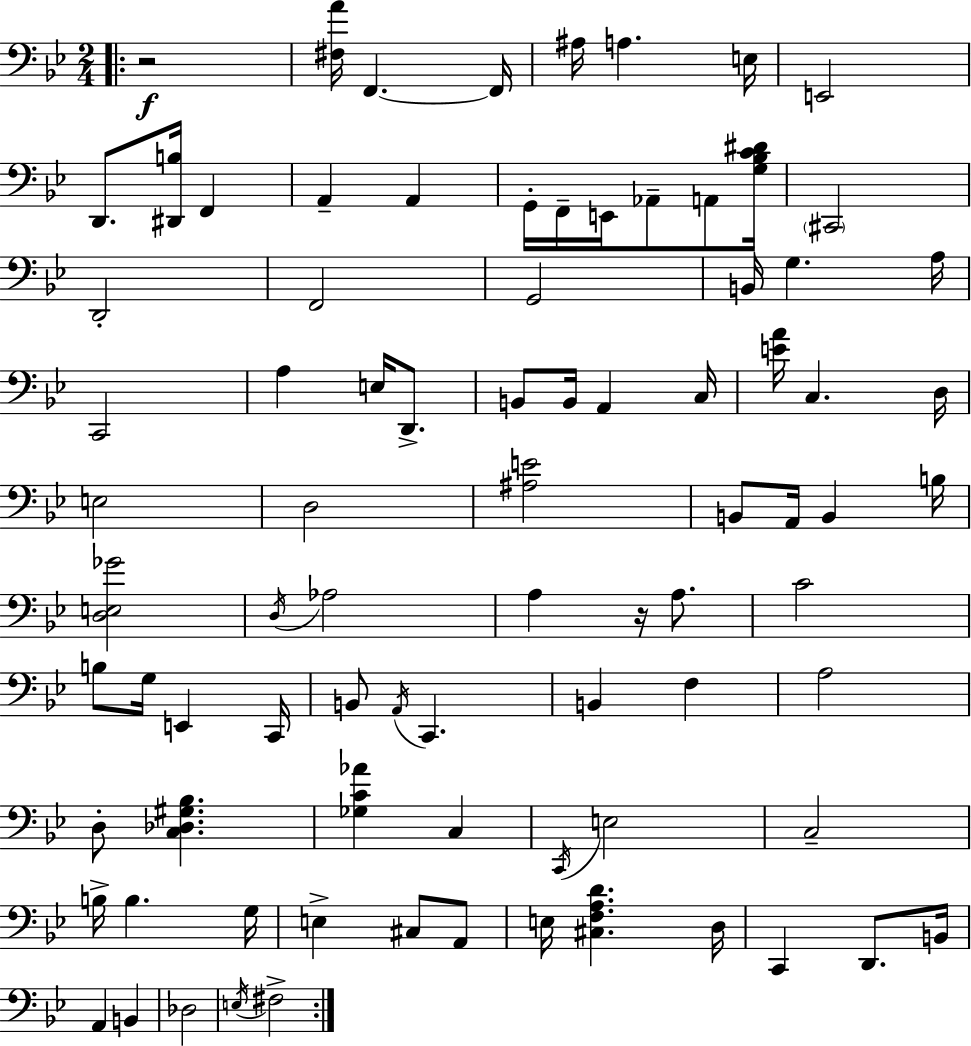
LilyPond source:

{
  \clef bass
  \numericTimeSignature
  \time 2/4
  \key g \minor
  \repeat volta 2 { \bar ".|:" r2\f | <fis a'>16 f,4.~ f,16 | ais16 a4. e16 | e,2 | \break d,8. <dis, b>16 f,4 | a,4-- a,4 | g,16-. f,16-- e,16 aes,8-- a,8 <g bes c' dis'>16 | \parenthesize cis,2 | \break d,2-. | f,2 | g,2 | b,16 g4. a16 | \break c,2 | a4 e16 d,8.-> | b,8 b,16 a,4 c16 | <e' a'>16 c4. d16 | \break e2 | d2 | <ais e'>2 | b,8 a,16 b,4 b16 | \break <d e ges'>2 | \acciaccatura { d16 } aes2 | a4 r16 a8. | c'2 | \break b8 g16 e,4 c,16 | b,8 \acciaccatura { a,16 } c,4. | b,4 f4 | a2 | \break d8-. <c des gis bes>4. | <ges c' aes'>4 c4 | \acciaccatura { c,16 } e2 | c2-- | \break b16-> b4. g16 | e4-> cis8 a,8 | e16 <cis f a d'>4. d16 | c,4 d,8. b,16 | \break a,4 b,4 | des2 | \acciaccatura { e16 } fis2-> | }
}